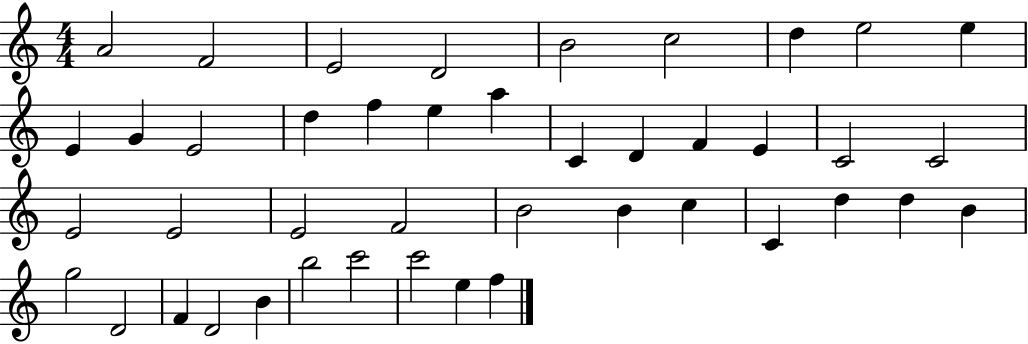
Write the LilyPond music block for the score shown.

{
  \clef treble
  \numericTimeSignature
  \time 4/4
  \key c \major
  a'2 f'2 | e'2 d'2 | b'2 c''2 | d''4 e''2 e''4 | \break e'4 g'4 e'2 | d''4 f''4 e''4 a''4 | c'4 d'4 f'4 e'4 | c'2 c'2 | \break e'2 e'2 | e'2 f'2 | b'2 b'4 c''4 | c'4 d''4 d''4 b'4 | \break g''2 d'2 | f'4 d'2 b'4 | b''2 c'''2 | c'''2 e''4 f''4 | \break \bar "|."
}